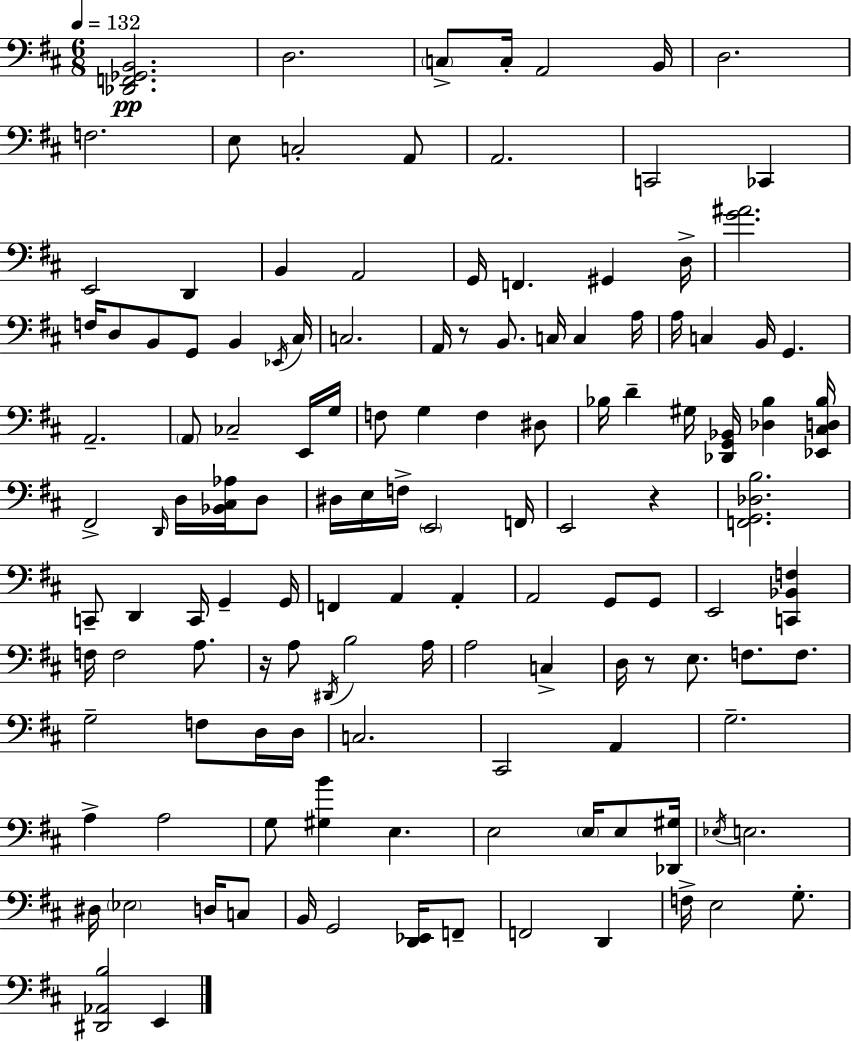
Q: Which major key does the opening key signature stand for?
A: D major